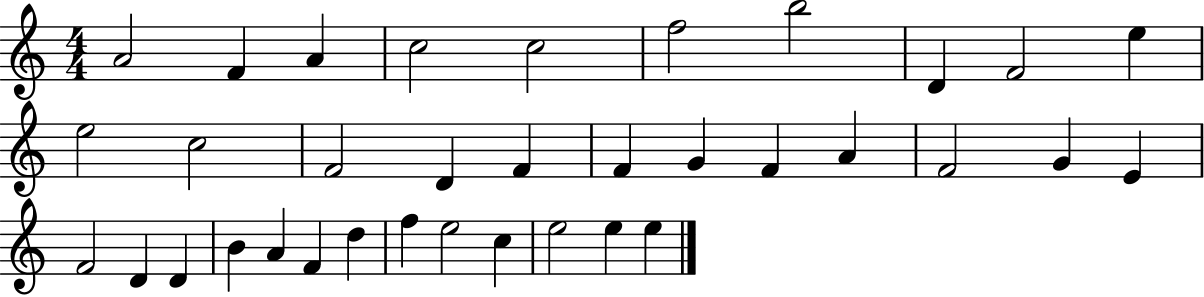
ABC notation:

X:1
T:
M:4/4
L:1/8
K:C
A4 F2 A2 | c4 c4 | f4 b4 | D2 F4 e2 |
e4 c4 | F4 D2 F2 | F2 G2 F2 A2 | F4 G2 E2 |
F4 D2 D2 | B2 A2 F2 d2 | f2 e4 c2 | e4 e2 e2 |]